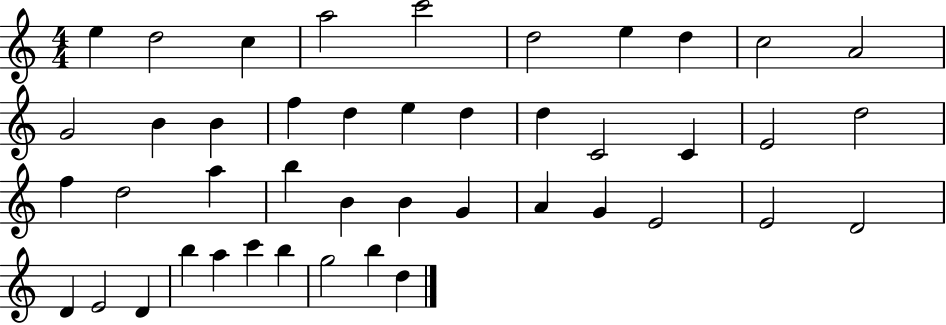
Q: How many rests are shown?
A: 0